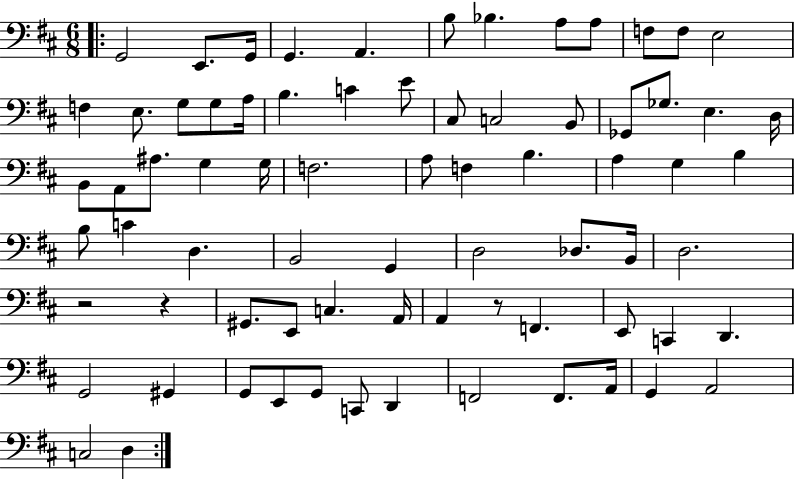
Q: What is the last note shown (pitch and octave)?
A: D3